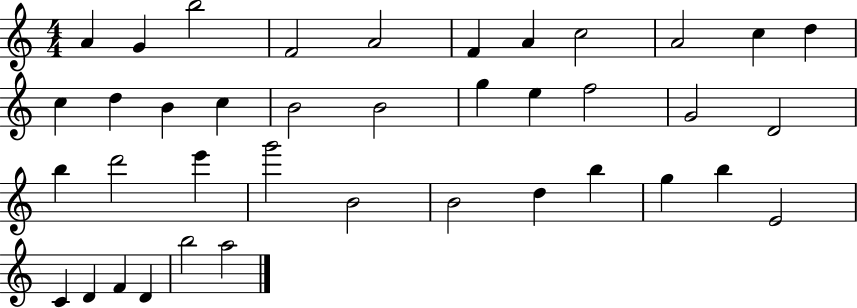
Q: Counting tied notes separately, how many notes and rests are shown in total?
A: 39